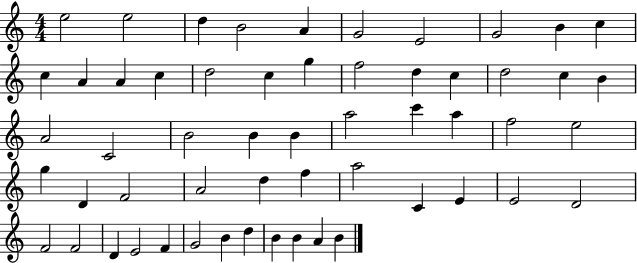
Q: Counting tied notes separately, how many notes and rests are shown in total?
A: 56